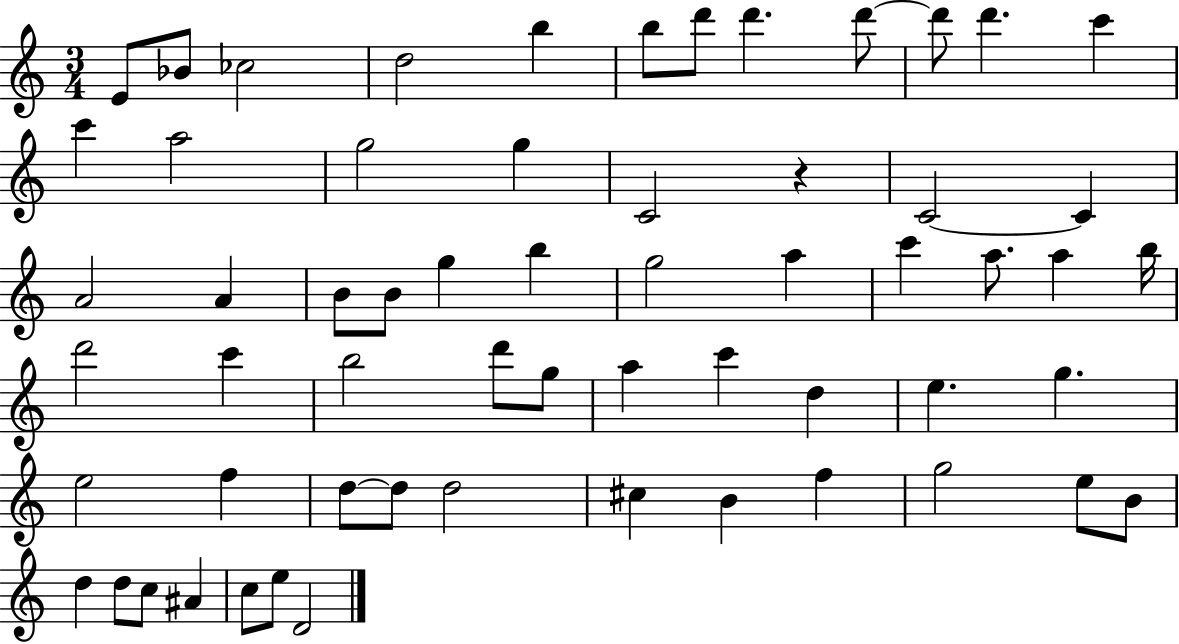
{
  \clef treble
  \numericTimeSignature
  \time 3/4
  \key c \major
  e'8 bes'8 ces''2 | d''2 b''4 | b''8 d'''8 d'''4. d'''8~ | d'''8 d'''4. c'''4 | \break c'''4 a''2 | g''2 g''4 | c'2 r4 | c'2~ c'4 | \break a'2 a'4 | b'8 b'8 g''4 b''4 | g''2 a''4 | c'''4 a''8. a''4 b''16 | \break d'''2 c'''4 | b''2 d'''8 g''8 | a''4 c'''4 d''4 | e''4. g''4. | \break e''2 f''4 | d''8~ d''8 d''2 | cis''4 b'4 f''4 | g''2 e''8 b'8 | \break d''4 d''8 c''8 ais'4 | c''8 e''8 d'2 | \bar "|."
}